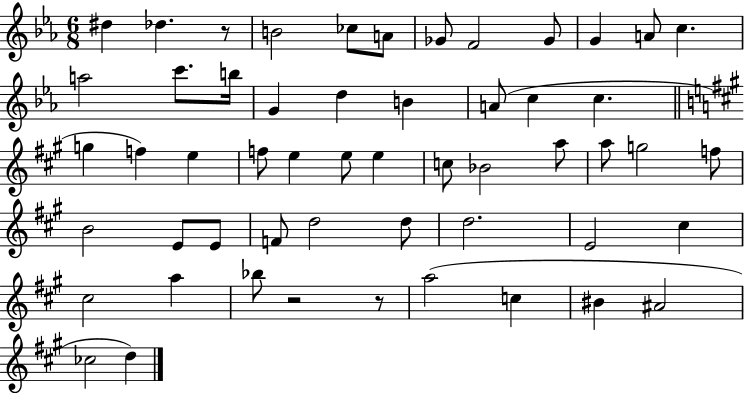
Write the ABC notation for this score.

X:1
T:
M:6/8
L:1/8
K:Eb
^d2 _d3 z | =B4 _c =A | _G F4 _G | G2 =A c3 |
=a4 c'3/2 =b/2 | G2 d2 =B2 | (=A c2 c3 ||
K:A
=g2 =f2) e2 | =f e2 e e2 | =c _B4 a | a =g4 =f |
B4 E E | =F d4 d | d6 | E4 c2 |
c4 a2 | _b z4 z | (a4 =c2 | ^B2 ^A4 |
_c4 d2) |]